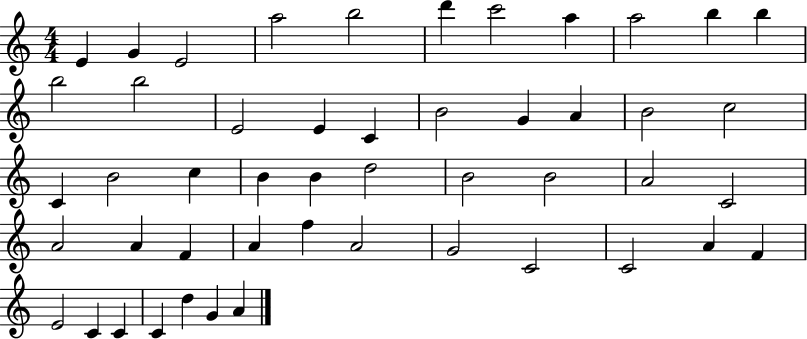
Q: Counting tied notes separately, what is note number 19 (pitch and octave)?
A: A4